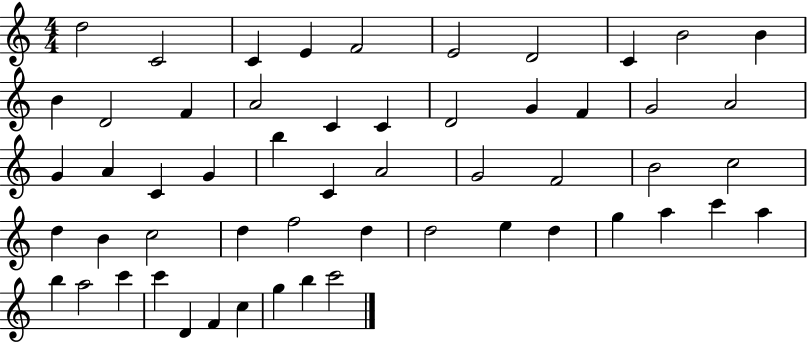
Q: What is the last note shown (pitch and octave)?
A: C6